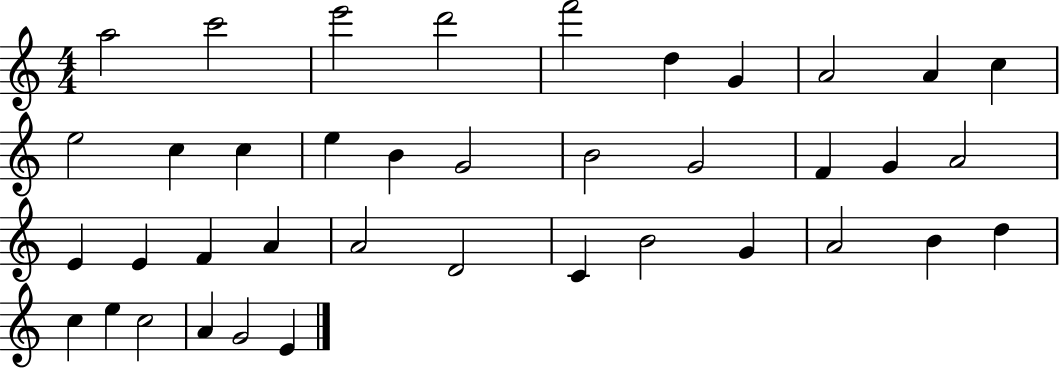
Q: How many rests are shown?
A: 0